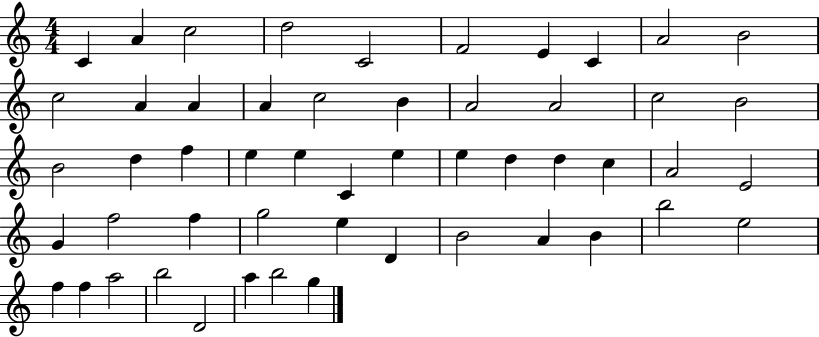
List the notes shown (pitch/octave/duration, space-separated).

C4/q A4/q C5/h D5/h C4/h F4/h E4/q C4/q A4/h B4/h C5/h A4/q A4/q A4/q C5/h B4/q A4/h A4/h C5/h B4/h B4/h D5/q F5/q E5/q E5/q C4/q E5/q E5/q D5/q D5/q C5/q A4/h E4/h G4/q F5/h F5/q G5/h E5/q D4/q B4/h A4/q B4/q B5/h E5/h F5/q F5/q A5/h B5/h D4/h A5/q B5/h G5/q